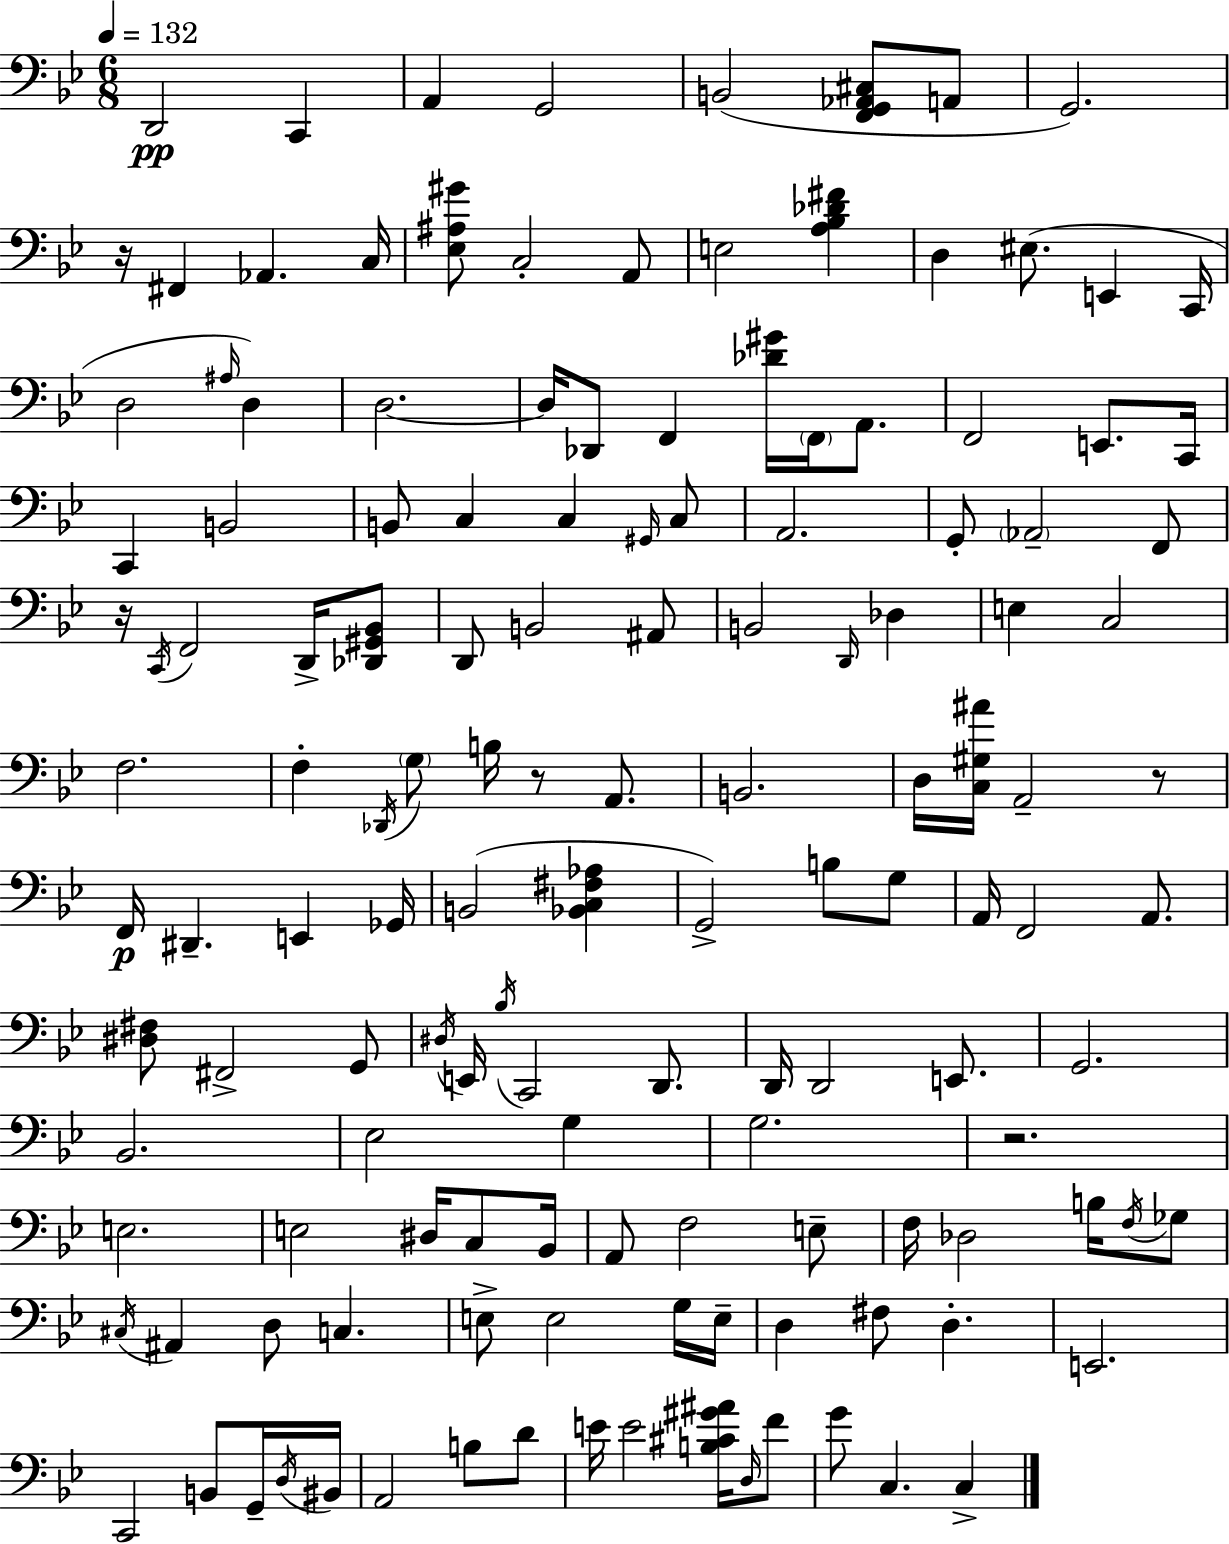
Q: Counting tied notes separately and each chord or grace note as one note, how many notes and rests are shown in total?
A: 140